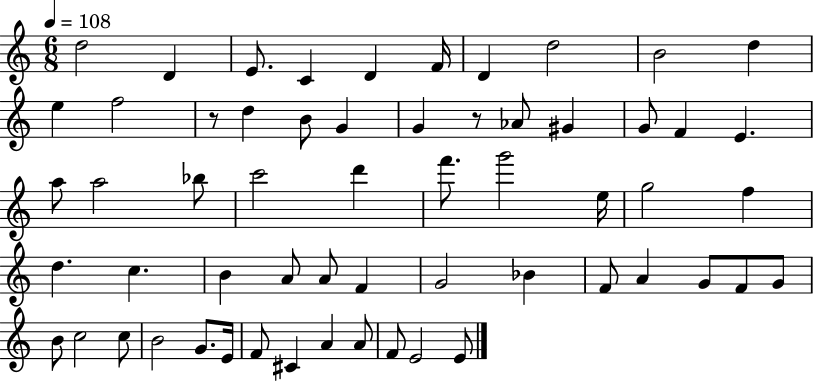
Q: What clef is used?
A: treble